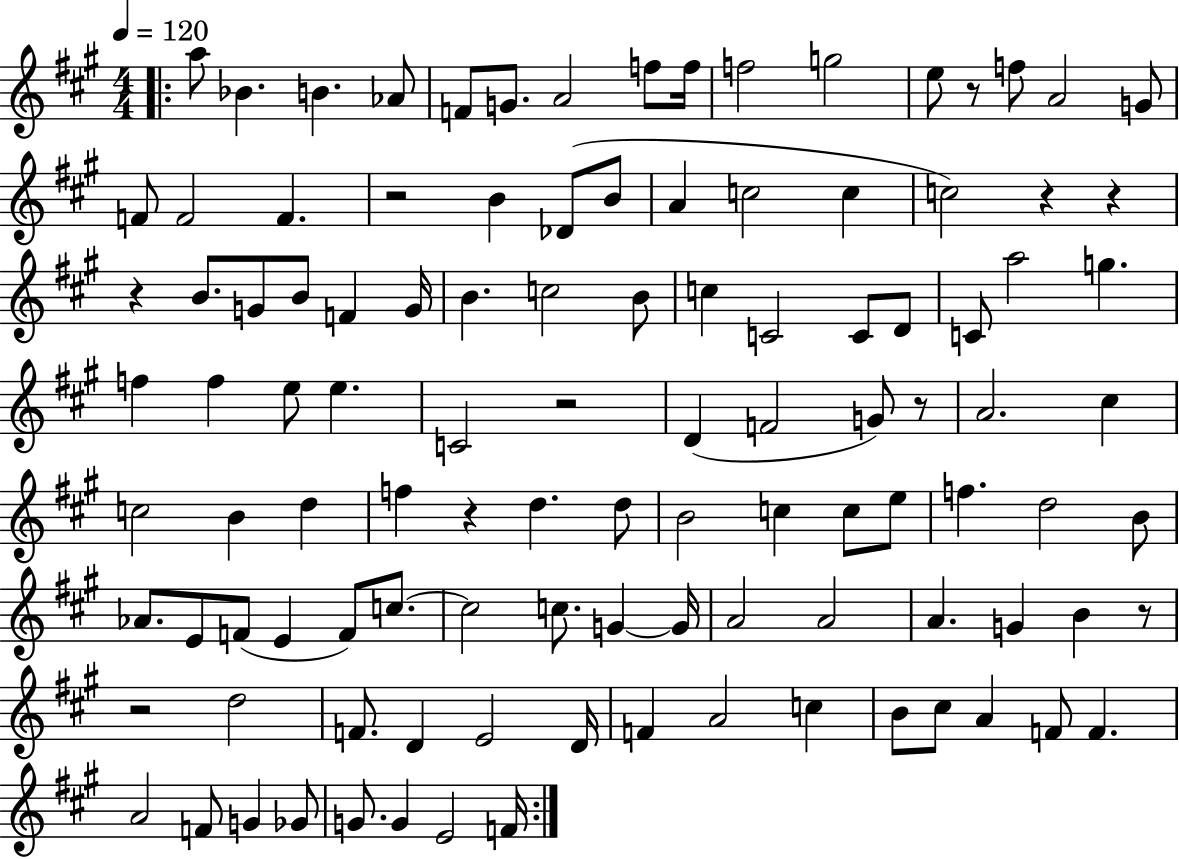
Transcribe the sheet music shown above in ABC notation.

X:1
T:
M:4/4
L:1/8
Q:1/4=120
K:A
|: a _B3 =B3 _A | =F =G3/2 A4 =f =f/2 | =f4 =g4 | e z =f A4 =G |
=F =F4 =F3 | z4 B2 (_D B | A2 =c4 =c2 | =c4) z2 z2 |
z2 B3/2 =G B =F2 =G/2 | B3 =c4 B | =c2 =C4 =C D | =C a4 =g3 |
=f2 =f2 e e3 | =C4 z4 | (D2 =F4 =G) z | A6 c2 |
=c4 B2 d2 | =f2 z2 d3 d | B4 =c2 =c e | =f3 d4 B |
_A3/2 E (=F E2 =F) =c3/2- | =c4 =c3/2 =G2- =G/2 | A4 A4 | A3 =G2 B2 z |
z4 d4 | =F3/2 D2 E4 D/2 | =F2 A4 =c2 | B c A2 =F =F3 |
A4 =F =G2 _G | =G3/2 =G2 E4 =F/2 :|